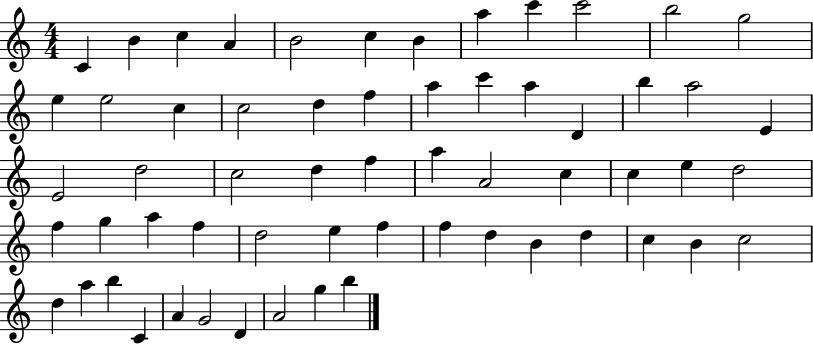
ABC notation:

X:1
T:
M:4/4
L:1/8
K:C
C2 B2 c2 A2 | B4 c2 B2 | a2 c'2 c'4 | b4 g4 |
e2 e4 c2 | c4 d2 f2 | a2 c'2 a2 D2 | b2 a4 E2 |
E4 d4 | c4 d2 f2 | a2 A4 c2 | c2 e2 d4 |
f2 g2 a2 f2 | d4 e2 f2 | f2 d2 B2 d2 | c2 B2 c4 |
d2 a2 b2 C2 | A2 G4 D2 | A4 g2 b2 |]